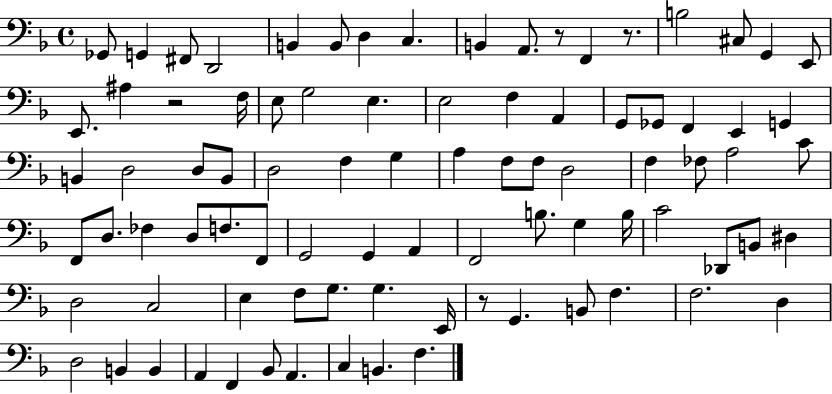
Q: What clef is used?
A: bass